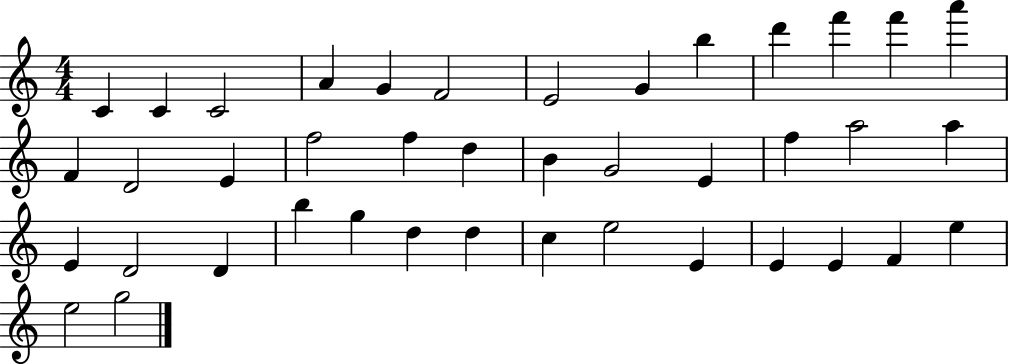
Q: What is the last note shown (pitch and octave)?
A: G5